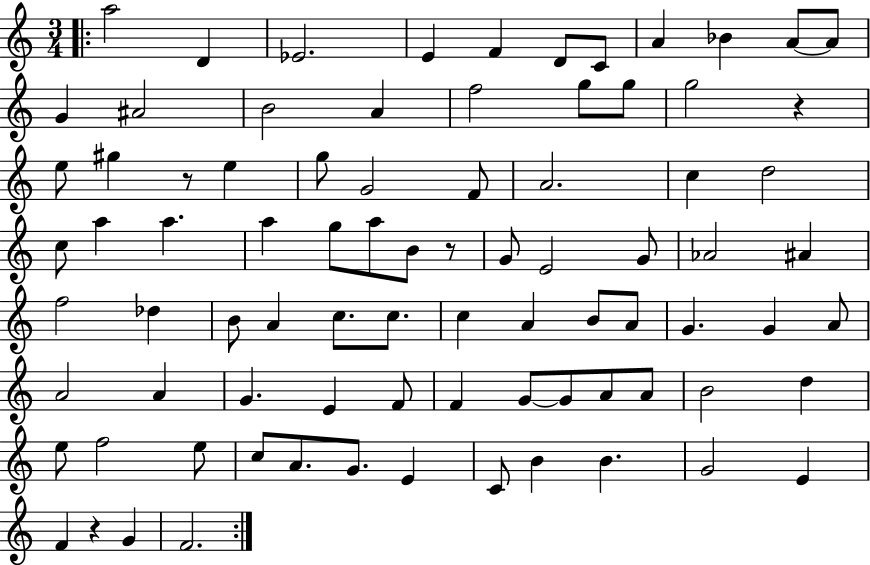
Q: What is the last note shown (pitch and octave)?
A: F4